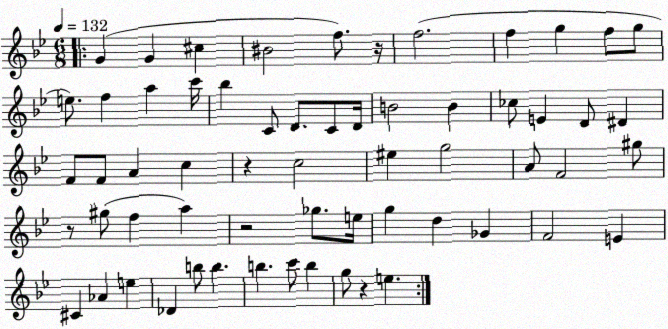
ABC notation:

X:1
T:
M:6/8
L:1/8
Q:1/4=132
K:Bb
|: (G2 G2 ^c2 | ^B4 f3/2) z/2 | (f6 | f2 g2 f g |
=e3/2) f2 a2 c'/2 | b2 C D3/2 C D/2 | =B4 =B2 | _c =E2 D ^D2 |
F F A2 c2 | z2 c4 | ^e2 g4 | A F4 ^g |
z (^g f2 a2) | z4 _g3/2 =e/2 | g2 d2 _G2 | F4 =E2 |
^C2 _A2 =e2 | _D2 =b =b3 | =b3 c' =b2 | g z2 =e3 :|